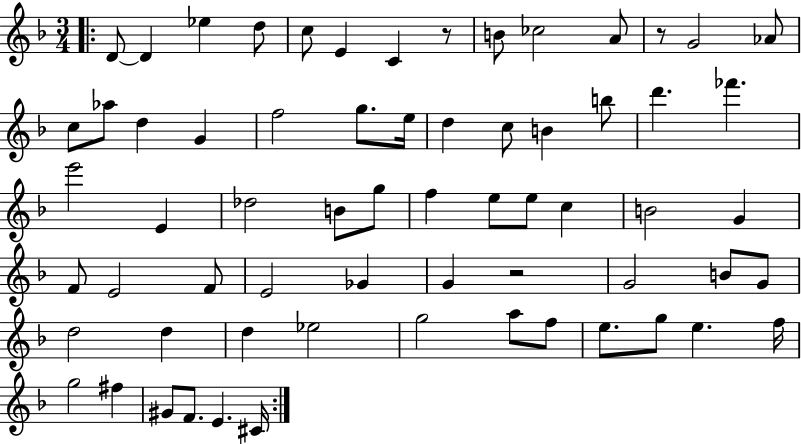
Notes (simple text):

D4/e D4/q Eb5/q D5/e C5/e E4/q C4/q R/e B4/e Cb5/h A4/e R/e G4/h Ab4/e C5/e Ab5/e D5/q G4/q F5/h G5/e. E5/s D5/q C5/e B4/q B5/e D6/q. Fb6/q. E6/h E4/q Db5/h B4/e G5/e F5/q E5/e E5/e C5/q B4/h G4/q F4/e E4/h F4/e E4/h Gb4/q G4/q R/h G4/h B4/e G4/e D5/h D5/q D5/q Eb5/h G5/h A5/e F5/e E5/e. G5/e E5/q. F5/s G5/h F#5/q G#4/e F4/e. E4/q. C#4/s